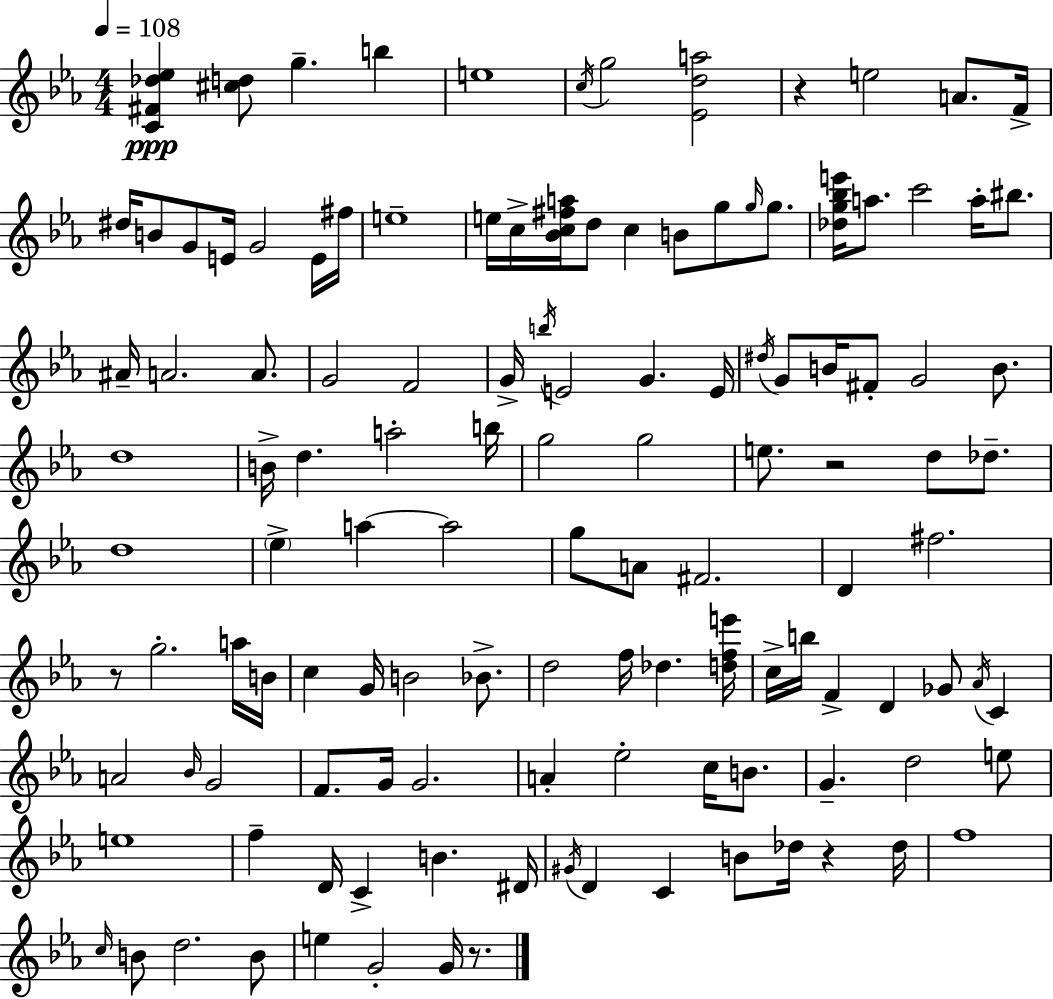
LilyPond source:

{
  \clef treble
  \numericTimeSignature
  \time 4/4
  \key c \minor
  \tempo 4 = 108
  <c' fis' des'' ees''>4\ppp <cis'' d''>8 g''4.-- b''4 | e''1 | \acciaccatura { c''16 } g''2 <ees' d'' a''>2 | r4 e''2 a'8. f'16-> | \break dis''16 b'8 g'8 e'16 g'2 e'16 fis''16 | e''1-- | e''16 c''16-> <bes' c'' fis'' a''>16 d''8 c''4 b'8 g''8 \grace { g''16 } g''8. | <des'' g'' bes'' e'''>16 a''8. c'''2 a''16-. bis''8. | \break ais'16-- a'2. a'8. | g'2 f'2 | g'16-> \acciaccatura { b''16 } e'2 g'4. e'16 | \acciaccatura { dis''16 } g'8 b'16 fis'8-. g'2 b'8. | \break d''1 | b'16-> d''4. a''2-. b''16 | g''2 g''2 | e''8. r2 d''8 des''8.-- | \break d''1 | \parenthesize ees''4-> a''4~ a''2 | g''8 a'8 fis'2. | d'4 fis''2. | \break r8 g''2.-. a''16 b'16 | c''4 g'16 b'2 bes'8.-> | d''2 f''16 des''4. <d'' f'' e'''>16 | c''16-> b''16 f'4-> d'4 ges'8 \acciaccatura { aes'16 } c'4 | \break a'2 \grace { bes'16 } g'2 | f'8. g'16 g'2. | a'4-. ees''2-. c''16 b'8. | g'4.-- d''2 e''8 | \break e''1 | f''4-- d'16 c'4-> b'4. dis'16 | \acciaccatura { gis'16 } d'4 c'4 b'8 des''16 r4 des''16 | f''1 | \break \grace { c''16 } b'8 d''2. b'8 | e''4 g'2-. g'16 r8. | \bar "|."
}